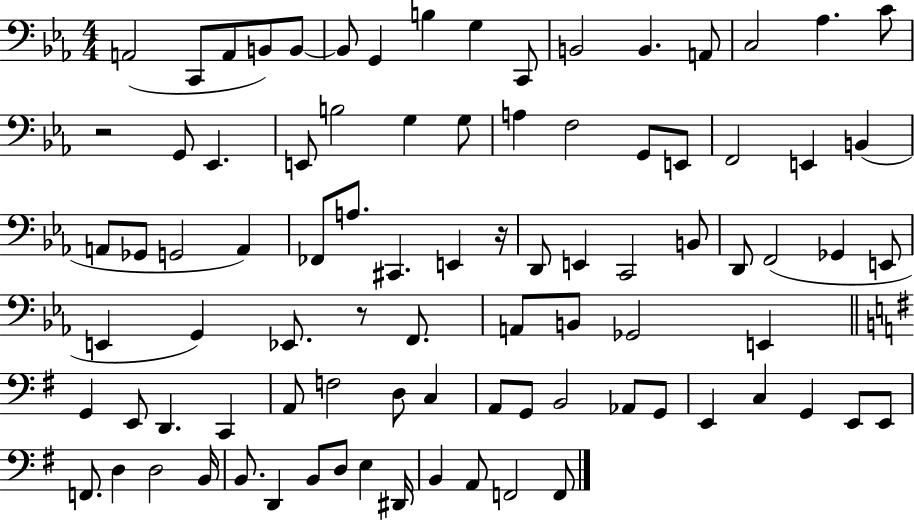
A2/h C2/e A2/e B2/e B2/e B2/e G2/q B3/q G3/q C2/e B2/h B2/q. A2/e C3/h Ab3/q. C4/e R/h G2/e Eb2/q. E2/e B3/h G3/q G3/e A3/q F3/h G2/e E2/e F2/h E2/q B2/q A2/e Gb2/e G2/h A2/q Fb2/e A3/e. C#2/q. E2/q R/s D2/e E2/q C2/h B2/e D2/e F2/h Gb2/q E2/e E2/q G2/q Eb2/e. R/e F2/e. A2/e B2/e Gb2/h E2/q G2/q E2/e D2/q. C2/q A2/e F3/h D3/e C3/q A2/e G2/e B2/h Ab2/e G2/e E2/q C3/q G2/q E2/e E2/e F2/e. D3/q D3/h B2/s B2/e. D2/q B2/e D3/e E3/q D#2/s B2/q A2/e F2/h F2/e